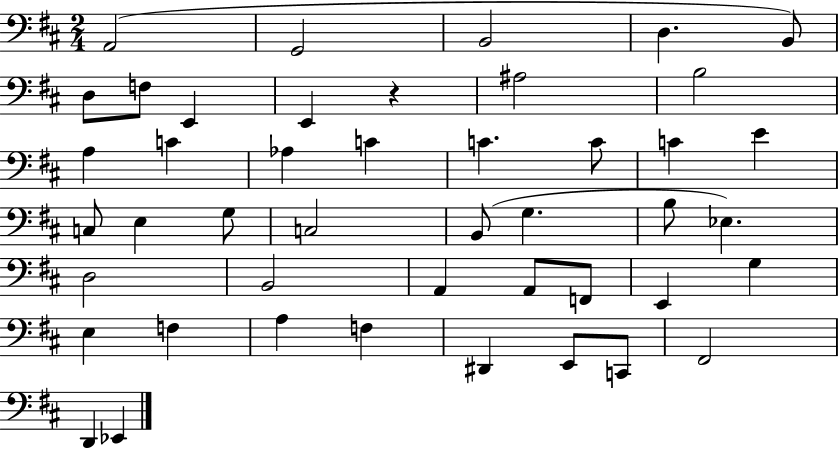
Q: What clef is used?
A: bass